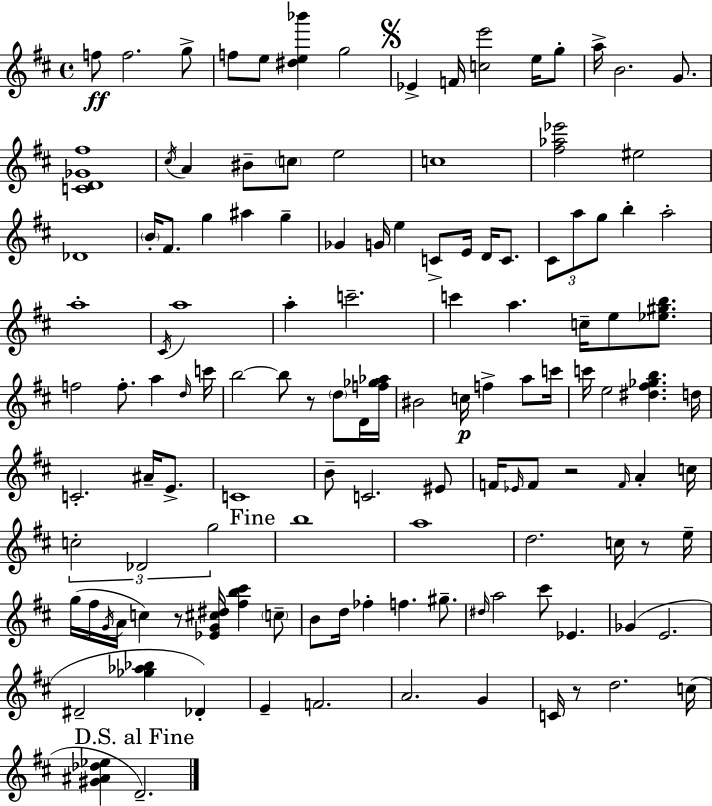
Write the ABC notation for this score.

X:1
T:
M:C
L:1/8
K:D
!ff!=f =f6 !accent!g | =f e [^de_b']2 g4 !segno!| !accent!_E2 =F/2 [=c=e']4 =e/2 .g | !accent!a/2 B6 G3/2 |
[=CD_Gf]8 | {/c/2} A2 !tenuto!^B =c e4 | =c8 | [f_a_e']4 ^e4 |
_D8 | .B/2 F3/2 g2 ^a2 !tenuto!g2 | _G2 =G/2 e2 !accent!=C E/2 D/2 =C3/2 | (3C a g .b2 .a4 |
.a8 | {/C/2} a8 | .a2 !tenuto!=c'6 | =c'2 a3 !tenuto!=c/2 e [_e^gb]3/2 |
=f4 .=f3/2 a2 {d/2} =c'/2 | b4- b z d D/2 [=f_g_a]/2 | ^B4 !p!=c/2 !accent!=f2 a =c'/2 | =c'/2 e4 [^df_gb]3 =d/2 |
.=C6 !tenuto!^A/2 !accent!E3/2 | =C8 | !tenuto!B =C6 ^E | =F/2 {_E/2} =F z4 {=F/2} .A2 =c/2 |
(3.=c4 _D4 g4 "^Fine"| b8 | a8 | d6 =c/2 z !tenuto!e/2 |
(g/2 f/2 {/G/2} A/2 =c2) z [_EG^c^d]/2 [fb^c']2 !tenuto!=c | B d/2 ._f2 =f3 !tenuto!^g3/2 | {^d/2} a4 c' _E3 | (_G2 E6 |
!tenuto!^D4 [_g_a_b]2 ._D2) | !tenuto!E2 =F6 | A6 G2 | =C/2 z d6 (=c/2 |
[^G^A_d_e]2 !tenuto!=D6) "^D.S. al Fine"|]